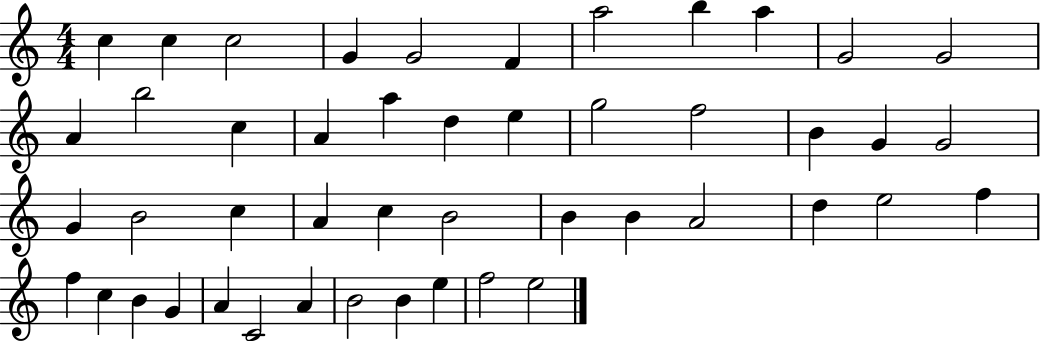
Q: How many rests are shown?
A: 0